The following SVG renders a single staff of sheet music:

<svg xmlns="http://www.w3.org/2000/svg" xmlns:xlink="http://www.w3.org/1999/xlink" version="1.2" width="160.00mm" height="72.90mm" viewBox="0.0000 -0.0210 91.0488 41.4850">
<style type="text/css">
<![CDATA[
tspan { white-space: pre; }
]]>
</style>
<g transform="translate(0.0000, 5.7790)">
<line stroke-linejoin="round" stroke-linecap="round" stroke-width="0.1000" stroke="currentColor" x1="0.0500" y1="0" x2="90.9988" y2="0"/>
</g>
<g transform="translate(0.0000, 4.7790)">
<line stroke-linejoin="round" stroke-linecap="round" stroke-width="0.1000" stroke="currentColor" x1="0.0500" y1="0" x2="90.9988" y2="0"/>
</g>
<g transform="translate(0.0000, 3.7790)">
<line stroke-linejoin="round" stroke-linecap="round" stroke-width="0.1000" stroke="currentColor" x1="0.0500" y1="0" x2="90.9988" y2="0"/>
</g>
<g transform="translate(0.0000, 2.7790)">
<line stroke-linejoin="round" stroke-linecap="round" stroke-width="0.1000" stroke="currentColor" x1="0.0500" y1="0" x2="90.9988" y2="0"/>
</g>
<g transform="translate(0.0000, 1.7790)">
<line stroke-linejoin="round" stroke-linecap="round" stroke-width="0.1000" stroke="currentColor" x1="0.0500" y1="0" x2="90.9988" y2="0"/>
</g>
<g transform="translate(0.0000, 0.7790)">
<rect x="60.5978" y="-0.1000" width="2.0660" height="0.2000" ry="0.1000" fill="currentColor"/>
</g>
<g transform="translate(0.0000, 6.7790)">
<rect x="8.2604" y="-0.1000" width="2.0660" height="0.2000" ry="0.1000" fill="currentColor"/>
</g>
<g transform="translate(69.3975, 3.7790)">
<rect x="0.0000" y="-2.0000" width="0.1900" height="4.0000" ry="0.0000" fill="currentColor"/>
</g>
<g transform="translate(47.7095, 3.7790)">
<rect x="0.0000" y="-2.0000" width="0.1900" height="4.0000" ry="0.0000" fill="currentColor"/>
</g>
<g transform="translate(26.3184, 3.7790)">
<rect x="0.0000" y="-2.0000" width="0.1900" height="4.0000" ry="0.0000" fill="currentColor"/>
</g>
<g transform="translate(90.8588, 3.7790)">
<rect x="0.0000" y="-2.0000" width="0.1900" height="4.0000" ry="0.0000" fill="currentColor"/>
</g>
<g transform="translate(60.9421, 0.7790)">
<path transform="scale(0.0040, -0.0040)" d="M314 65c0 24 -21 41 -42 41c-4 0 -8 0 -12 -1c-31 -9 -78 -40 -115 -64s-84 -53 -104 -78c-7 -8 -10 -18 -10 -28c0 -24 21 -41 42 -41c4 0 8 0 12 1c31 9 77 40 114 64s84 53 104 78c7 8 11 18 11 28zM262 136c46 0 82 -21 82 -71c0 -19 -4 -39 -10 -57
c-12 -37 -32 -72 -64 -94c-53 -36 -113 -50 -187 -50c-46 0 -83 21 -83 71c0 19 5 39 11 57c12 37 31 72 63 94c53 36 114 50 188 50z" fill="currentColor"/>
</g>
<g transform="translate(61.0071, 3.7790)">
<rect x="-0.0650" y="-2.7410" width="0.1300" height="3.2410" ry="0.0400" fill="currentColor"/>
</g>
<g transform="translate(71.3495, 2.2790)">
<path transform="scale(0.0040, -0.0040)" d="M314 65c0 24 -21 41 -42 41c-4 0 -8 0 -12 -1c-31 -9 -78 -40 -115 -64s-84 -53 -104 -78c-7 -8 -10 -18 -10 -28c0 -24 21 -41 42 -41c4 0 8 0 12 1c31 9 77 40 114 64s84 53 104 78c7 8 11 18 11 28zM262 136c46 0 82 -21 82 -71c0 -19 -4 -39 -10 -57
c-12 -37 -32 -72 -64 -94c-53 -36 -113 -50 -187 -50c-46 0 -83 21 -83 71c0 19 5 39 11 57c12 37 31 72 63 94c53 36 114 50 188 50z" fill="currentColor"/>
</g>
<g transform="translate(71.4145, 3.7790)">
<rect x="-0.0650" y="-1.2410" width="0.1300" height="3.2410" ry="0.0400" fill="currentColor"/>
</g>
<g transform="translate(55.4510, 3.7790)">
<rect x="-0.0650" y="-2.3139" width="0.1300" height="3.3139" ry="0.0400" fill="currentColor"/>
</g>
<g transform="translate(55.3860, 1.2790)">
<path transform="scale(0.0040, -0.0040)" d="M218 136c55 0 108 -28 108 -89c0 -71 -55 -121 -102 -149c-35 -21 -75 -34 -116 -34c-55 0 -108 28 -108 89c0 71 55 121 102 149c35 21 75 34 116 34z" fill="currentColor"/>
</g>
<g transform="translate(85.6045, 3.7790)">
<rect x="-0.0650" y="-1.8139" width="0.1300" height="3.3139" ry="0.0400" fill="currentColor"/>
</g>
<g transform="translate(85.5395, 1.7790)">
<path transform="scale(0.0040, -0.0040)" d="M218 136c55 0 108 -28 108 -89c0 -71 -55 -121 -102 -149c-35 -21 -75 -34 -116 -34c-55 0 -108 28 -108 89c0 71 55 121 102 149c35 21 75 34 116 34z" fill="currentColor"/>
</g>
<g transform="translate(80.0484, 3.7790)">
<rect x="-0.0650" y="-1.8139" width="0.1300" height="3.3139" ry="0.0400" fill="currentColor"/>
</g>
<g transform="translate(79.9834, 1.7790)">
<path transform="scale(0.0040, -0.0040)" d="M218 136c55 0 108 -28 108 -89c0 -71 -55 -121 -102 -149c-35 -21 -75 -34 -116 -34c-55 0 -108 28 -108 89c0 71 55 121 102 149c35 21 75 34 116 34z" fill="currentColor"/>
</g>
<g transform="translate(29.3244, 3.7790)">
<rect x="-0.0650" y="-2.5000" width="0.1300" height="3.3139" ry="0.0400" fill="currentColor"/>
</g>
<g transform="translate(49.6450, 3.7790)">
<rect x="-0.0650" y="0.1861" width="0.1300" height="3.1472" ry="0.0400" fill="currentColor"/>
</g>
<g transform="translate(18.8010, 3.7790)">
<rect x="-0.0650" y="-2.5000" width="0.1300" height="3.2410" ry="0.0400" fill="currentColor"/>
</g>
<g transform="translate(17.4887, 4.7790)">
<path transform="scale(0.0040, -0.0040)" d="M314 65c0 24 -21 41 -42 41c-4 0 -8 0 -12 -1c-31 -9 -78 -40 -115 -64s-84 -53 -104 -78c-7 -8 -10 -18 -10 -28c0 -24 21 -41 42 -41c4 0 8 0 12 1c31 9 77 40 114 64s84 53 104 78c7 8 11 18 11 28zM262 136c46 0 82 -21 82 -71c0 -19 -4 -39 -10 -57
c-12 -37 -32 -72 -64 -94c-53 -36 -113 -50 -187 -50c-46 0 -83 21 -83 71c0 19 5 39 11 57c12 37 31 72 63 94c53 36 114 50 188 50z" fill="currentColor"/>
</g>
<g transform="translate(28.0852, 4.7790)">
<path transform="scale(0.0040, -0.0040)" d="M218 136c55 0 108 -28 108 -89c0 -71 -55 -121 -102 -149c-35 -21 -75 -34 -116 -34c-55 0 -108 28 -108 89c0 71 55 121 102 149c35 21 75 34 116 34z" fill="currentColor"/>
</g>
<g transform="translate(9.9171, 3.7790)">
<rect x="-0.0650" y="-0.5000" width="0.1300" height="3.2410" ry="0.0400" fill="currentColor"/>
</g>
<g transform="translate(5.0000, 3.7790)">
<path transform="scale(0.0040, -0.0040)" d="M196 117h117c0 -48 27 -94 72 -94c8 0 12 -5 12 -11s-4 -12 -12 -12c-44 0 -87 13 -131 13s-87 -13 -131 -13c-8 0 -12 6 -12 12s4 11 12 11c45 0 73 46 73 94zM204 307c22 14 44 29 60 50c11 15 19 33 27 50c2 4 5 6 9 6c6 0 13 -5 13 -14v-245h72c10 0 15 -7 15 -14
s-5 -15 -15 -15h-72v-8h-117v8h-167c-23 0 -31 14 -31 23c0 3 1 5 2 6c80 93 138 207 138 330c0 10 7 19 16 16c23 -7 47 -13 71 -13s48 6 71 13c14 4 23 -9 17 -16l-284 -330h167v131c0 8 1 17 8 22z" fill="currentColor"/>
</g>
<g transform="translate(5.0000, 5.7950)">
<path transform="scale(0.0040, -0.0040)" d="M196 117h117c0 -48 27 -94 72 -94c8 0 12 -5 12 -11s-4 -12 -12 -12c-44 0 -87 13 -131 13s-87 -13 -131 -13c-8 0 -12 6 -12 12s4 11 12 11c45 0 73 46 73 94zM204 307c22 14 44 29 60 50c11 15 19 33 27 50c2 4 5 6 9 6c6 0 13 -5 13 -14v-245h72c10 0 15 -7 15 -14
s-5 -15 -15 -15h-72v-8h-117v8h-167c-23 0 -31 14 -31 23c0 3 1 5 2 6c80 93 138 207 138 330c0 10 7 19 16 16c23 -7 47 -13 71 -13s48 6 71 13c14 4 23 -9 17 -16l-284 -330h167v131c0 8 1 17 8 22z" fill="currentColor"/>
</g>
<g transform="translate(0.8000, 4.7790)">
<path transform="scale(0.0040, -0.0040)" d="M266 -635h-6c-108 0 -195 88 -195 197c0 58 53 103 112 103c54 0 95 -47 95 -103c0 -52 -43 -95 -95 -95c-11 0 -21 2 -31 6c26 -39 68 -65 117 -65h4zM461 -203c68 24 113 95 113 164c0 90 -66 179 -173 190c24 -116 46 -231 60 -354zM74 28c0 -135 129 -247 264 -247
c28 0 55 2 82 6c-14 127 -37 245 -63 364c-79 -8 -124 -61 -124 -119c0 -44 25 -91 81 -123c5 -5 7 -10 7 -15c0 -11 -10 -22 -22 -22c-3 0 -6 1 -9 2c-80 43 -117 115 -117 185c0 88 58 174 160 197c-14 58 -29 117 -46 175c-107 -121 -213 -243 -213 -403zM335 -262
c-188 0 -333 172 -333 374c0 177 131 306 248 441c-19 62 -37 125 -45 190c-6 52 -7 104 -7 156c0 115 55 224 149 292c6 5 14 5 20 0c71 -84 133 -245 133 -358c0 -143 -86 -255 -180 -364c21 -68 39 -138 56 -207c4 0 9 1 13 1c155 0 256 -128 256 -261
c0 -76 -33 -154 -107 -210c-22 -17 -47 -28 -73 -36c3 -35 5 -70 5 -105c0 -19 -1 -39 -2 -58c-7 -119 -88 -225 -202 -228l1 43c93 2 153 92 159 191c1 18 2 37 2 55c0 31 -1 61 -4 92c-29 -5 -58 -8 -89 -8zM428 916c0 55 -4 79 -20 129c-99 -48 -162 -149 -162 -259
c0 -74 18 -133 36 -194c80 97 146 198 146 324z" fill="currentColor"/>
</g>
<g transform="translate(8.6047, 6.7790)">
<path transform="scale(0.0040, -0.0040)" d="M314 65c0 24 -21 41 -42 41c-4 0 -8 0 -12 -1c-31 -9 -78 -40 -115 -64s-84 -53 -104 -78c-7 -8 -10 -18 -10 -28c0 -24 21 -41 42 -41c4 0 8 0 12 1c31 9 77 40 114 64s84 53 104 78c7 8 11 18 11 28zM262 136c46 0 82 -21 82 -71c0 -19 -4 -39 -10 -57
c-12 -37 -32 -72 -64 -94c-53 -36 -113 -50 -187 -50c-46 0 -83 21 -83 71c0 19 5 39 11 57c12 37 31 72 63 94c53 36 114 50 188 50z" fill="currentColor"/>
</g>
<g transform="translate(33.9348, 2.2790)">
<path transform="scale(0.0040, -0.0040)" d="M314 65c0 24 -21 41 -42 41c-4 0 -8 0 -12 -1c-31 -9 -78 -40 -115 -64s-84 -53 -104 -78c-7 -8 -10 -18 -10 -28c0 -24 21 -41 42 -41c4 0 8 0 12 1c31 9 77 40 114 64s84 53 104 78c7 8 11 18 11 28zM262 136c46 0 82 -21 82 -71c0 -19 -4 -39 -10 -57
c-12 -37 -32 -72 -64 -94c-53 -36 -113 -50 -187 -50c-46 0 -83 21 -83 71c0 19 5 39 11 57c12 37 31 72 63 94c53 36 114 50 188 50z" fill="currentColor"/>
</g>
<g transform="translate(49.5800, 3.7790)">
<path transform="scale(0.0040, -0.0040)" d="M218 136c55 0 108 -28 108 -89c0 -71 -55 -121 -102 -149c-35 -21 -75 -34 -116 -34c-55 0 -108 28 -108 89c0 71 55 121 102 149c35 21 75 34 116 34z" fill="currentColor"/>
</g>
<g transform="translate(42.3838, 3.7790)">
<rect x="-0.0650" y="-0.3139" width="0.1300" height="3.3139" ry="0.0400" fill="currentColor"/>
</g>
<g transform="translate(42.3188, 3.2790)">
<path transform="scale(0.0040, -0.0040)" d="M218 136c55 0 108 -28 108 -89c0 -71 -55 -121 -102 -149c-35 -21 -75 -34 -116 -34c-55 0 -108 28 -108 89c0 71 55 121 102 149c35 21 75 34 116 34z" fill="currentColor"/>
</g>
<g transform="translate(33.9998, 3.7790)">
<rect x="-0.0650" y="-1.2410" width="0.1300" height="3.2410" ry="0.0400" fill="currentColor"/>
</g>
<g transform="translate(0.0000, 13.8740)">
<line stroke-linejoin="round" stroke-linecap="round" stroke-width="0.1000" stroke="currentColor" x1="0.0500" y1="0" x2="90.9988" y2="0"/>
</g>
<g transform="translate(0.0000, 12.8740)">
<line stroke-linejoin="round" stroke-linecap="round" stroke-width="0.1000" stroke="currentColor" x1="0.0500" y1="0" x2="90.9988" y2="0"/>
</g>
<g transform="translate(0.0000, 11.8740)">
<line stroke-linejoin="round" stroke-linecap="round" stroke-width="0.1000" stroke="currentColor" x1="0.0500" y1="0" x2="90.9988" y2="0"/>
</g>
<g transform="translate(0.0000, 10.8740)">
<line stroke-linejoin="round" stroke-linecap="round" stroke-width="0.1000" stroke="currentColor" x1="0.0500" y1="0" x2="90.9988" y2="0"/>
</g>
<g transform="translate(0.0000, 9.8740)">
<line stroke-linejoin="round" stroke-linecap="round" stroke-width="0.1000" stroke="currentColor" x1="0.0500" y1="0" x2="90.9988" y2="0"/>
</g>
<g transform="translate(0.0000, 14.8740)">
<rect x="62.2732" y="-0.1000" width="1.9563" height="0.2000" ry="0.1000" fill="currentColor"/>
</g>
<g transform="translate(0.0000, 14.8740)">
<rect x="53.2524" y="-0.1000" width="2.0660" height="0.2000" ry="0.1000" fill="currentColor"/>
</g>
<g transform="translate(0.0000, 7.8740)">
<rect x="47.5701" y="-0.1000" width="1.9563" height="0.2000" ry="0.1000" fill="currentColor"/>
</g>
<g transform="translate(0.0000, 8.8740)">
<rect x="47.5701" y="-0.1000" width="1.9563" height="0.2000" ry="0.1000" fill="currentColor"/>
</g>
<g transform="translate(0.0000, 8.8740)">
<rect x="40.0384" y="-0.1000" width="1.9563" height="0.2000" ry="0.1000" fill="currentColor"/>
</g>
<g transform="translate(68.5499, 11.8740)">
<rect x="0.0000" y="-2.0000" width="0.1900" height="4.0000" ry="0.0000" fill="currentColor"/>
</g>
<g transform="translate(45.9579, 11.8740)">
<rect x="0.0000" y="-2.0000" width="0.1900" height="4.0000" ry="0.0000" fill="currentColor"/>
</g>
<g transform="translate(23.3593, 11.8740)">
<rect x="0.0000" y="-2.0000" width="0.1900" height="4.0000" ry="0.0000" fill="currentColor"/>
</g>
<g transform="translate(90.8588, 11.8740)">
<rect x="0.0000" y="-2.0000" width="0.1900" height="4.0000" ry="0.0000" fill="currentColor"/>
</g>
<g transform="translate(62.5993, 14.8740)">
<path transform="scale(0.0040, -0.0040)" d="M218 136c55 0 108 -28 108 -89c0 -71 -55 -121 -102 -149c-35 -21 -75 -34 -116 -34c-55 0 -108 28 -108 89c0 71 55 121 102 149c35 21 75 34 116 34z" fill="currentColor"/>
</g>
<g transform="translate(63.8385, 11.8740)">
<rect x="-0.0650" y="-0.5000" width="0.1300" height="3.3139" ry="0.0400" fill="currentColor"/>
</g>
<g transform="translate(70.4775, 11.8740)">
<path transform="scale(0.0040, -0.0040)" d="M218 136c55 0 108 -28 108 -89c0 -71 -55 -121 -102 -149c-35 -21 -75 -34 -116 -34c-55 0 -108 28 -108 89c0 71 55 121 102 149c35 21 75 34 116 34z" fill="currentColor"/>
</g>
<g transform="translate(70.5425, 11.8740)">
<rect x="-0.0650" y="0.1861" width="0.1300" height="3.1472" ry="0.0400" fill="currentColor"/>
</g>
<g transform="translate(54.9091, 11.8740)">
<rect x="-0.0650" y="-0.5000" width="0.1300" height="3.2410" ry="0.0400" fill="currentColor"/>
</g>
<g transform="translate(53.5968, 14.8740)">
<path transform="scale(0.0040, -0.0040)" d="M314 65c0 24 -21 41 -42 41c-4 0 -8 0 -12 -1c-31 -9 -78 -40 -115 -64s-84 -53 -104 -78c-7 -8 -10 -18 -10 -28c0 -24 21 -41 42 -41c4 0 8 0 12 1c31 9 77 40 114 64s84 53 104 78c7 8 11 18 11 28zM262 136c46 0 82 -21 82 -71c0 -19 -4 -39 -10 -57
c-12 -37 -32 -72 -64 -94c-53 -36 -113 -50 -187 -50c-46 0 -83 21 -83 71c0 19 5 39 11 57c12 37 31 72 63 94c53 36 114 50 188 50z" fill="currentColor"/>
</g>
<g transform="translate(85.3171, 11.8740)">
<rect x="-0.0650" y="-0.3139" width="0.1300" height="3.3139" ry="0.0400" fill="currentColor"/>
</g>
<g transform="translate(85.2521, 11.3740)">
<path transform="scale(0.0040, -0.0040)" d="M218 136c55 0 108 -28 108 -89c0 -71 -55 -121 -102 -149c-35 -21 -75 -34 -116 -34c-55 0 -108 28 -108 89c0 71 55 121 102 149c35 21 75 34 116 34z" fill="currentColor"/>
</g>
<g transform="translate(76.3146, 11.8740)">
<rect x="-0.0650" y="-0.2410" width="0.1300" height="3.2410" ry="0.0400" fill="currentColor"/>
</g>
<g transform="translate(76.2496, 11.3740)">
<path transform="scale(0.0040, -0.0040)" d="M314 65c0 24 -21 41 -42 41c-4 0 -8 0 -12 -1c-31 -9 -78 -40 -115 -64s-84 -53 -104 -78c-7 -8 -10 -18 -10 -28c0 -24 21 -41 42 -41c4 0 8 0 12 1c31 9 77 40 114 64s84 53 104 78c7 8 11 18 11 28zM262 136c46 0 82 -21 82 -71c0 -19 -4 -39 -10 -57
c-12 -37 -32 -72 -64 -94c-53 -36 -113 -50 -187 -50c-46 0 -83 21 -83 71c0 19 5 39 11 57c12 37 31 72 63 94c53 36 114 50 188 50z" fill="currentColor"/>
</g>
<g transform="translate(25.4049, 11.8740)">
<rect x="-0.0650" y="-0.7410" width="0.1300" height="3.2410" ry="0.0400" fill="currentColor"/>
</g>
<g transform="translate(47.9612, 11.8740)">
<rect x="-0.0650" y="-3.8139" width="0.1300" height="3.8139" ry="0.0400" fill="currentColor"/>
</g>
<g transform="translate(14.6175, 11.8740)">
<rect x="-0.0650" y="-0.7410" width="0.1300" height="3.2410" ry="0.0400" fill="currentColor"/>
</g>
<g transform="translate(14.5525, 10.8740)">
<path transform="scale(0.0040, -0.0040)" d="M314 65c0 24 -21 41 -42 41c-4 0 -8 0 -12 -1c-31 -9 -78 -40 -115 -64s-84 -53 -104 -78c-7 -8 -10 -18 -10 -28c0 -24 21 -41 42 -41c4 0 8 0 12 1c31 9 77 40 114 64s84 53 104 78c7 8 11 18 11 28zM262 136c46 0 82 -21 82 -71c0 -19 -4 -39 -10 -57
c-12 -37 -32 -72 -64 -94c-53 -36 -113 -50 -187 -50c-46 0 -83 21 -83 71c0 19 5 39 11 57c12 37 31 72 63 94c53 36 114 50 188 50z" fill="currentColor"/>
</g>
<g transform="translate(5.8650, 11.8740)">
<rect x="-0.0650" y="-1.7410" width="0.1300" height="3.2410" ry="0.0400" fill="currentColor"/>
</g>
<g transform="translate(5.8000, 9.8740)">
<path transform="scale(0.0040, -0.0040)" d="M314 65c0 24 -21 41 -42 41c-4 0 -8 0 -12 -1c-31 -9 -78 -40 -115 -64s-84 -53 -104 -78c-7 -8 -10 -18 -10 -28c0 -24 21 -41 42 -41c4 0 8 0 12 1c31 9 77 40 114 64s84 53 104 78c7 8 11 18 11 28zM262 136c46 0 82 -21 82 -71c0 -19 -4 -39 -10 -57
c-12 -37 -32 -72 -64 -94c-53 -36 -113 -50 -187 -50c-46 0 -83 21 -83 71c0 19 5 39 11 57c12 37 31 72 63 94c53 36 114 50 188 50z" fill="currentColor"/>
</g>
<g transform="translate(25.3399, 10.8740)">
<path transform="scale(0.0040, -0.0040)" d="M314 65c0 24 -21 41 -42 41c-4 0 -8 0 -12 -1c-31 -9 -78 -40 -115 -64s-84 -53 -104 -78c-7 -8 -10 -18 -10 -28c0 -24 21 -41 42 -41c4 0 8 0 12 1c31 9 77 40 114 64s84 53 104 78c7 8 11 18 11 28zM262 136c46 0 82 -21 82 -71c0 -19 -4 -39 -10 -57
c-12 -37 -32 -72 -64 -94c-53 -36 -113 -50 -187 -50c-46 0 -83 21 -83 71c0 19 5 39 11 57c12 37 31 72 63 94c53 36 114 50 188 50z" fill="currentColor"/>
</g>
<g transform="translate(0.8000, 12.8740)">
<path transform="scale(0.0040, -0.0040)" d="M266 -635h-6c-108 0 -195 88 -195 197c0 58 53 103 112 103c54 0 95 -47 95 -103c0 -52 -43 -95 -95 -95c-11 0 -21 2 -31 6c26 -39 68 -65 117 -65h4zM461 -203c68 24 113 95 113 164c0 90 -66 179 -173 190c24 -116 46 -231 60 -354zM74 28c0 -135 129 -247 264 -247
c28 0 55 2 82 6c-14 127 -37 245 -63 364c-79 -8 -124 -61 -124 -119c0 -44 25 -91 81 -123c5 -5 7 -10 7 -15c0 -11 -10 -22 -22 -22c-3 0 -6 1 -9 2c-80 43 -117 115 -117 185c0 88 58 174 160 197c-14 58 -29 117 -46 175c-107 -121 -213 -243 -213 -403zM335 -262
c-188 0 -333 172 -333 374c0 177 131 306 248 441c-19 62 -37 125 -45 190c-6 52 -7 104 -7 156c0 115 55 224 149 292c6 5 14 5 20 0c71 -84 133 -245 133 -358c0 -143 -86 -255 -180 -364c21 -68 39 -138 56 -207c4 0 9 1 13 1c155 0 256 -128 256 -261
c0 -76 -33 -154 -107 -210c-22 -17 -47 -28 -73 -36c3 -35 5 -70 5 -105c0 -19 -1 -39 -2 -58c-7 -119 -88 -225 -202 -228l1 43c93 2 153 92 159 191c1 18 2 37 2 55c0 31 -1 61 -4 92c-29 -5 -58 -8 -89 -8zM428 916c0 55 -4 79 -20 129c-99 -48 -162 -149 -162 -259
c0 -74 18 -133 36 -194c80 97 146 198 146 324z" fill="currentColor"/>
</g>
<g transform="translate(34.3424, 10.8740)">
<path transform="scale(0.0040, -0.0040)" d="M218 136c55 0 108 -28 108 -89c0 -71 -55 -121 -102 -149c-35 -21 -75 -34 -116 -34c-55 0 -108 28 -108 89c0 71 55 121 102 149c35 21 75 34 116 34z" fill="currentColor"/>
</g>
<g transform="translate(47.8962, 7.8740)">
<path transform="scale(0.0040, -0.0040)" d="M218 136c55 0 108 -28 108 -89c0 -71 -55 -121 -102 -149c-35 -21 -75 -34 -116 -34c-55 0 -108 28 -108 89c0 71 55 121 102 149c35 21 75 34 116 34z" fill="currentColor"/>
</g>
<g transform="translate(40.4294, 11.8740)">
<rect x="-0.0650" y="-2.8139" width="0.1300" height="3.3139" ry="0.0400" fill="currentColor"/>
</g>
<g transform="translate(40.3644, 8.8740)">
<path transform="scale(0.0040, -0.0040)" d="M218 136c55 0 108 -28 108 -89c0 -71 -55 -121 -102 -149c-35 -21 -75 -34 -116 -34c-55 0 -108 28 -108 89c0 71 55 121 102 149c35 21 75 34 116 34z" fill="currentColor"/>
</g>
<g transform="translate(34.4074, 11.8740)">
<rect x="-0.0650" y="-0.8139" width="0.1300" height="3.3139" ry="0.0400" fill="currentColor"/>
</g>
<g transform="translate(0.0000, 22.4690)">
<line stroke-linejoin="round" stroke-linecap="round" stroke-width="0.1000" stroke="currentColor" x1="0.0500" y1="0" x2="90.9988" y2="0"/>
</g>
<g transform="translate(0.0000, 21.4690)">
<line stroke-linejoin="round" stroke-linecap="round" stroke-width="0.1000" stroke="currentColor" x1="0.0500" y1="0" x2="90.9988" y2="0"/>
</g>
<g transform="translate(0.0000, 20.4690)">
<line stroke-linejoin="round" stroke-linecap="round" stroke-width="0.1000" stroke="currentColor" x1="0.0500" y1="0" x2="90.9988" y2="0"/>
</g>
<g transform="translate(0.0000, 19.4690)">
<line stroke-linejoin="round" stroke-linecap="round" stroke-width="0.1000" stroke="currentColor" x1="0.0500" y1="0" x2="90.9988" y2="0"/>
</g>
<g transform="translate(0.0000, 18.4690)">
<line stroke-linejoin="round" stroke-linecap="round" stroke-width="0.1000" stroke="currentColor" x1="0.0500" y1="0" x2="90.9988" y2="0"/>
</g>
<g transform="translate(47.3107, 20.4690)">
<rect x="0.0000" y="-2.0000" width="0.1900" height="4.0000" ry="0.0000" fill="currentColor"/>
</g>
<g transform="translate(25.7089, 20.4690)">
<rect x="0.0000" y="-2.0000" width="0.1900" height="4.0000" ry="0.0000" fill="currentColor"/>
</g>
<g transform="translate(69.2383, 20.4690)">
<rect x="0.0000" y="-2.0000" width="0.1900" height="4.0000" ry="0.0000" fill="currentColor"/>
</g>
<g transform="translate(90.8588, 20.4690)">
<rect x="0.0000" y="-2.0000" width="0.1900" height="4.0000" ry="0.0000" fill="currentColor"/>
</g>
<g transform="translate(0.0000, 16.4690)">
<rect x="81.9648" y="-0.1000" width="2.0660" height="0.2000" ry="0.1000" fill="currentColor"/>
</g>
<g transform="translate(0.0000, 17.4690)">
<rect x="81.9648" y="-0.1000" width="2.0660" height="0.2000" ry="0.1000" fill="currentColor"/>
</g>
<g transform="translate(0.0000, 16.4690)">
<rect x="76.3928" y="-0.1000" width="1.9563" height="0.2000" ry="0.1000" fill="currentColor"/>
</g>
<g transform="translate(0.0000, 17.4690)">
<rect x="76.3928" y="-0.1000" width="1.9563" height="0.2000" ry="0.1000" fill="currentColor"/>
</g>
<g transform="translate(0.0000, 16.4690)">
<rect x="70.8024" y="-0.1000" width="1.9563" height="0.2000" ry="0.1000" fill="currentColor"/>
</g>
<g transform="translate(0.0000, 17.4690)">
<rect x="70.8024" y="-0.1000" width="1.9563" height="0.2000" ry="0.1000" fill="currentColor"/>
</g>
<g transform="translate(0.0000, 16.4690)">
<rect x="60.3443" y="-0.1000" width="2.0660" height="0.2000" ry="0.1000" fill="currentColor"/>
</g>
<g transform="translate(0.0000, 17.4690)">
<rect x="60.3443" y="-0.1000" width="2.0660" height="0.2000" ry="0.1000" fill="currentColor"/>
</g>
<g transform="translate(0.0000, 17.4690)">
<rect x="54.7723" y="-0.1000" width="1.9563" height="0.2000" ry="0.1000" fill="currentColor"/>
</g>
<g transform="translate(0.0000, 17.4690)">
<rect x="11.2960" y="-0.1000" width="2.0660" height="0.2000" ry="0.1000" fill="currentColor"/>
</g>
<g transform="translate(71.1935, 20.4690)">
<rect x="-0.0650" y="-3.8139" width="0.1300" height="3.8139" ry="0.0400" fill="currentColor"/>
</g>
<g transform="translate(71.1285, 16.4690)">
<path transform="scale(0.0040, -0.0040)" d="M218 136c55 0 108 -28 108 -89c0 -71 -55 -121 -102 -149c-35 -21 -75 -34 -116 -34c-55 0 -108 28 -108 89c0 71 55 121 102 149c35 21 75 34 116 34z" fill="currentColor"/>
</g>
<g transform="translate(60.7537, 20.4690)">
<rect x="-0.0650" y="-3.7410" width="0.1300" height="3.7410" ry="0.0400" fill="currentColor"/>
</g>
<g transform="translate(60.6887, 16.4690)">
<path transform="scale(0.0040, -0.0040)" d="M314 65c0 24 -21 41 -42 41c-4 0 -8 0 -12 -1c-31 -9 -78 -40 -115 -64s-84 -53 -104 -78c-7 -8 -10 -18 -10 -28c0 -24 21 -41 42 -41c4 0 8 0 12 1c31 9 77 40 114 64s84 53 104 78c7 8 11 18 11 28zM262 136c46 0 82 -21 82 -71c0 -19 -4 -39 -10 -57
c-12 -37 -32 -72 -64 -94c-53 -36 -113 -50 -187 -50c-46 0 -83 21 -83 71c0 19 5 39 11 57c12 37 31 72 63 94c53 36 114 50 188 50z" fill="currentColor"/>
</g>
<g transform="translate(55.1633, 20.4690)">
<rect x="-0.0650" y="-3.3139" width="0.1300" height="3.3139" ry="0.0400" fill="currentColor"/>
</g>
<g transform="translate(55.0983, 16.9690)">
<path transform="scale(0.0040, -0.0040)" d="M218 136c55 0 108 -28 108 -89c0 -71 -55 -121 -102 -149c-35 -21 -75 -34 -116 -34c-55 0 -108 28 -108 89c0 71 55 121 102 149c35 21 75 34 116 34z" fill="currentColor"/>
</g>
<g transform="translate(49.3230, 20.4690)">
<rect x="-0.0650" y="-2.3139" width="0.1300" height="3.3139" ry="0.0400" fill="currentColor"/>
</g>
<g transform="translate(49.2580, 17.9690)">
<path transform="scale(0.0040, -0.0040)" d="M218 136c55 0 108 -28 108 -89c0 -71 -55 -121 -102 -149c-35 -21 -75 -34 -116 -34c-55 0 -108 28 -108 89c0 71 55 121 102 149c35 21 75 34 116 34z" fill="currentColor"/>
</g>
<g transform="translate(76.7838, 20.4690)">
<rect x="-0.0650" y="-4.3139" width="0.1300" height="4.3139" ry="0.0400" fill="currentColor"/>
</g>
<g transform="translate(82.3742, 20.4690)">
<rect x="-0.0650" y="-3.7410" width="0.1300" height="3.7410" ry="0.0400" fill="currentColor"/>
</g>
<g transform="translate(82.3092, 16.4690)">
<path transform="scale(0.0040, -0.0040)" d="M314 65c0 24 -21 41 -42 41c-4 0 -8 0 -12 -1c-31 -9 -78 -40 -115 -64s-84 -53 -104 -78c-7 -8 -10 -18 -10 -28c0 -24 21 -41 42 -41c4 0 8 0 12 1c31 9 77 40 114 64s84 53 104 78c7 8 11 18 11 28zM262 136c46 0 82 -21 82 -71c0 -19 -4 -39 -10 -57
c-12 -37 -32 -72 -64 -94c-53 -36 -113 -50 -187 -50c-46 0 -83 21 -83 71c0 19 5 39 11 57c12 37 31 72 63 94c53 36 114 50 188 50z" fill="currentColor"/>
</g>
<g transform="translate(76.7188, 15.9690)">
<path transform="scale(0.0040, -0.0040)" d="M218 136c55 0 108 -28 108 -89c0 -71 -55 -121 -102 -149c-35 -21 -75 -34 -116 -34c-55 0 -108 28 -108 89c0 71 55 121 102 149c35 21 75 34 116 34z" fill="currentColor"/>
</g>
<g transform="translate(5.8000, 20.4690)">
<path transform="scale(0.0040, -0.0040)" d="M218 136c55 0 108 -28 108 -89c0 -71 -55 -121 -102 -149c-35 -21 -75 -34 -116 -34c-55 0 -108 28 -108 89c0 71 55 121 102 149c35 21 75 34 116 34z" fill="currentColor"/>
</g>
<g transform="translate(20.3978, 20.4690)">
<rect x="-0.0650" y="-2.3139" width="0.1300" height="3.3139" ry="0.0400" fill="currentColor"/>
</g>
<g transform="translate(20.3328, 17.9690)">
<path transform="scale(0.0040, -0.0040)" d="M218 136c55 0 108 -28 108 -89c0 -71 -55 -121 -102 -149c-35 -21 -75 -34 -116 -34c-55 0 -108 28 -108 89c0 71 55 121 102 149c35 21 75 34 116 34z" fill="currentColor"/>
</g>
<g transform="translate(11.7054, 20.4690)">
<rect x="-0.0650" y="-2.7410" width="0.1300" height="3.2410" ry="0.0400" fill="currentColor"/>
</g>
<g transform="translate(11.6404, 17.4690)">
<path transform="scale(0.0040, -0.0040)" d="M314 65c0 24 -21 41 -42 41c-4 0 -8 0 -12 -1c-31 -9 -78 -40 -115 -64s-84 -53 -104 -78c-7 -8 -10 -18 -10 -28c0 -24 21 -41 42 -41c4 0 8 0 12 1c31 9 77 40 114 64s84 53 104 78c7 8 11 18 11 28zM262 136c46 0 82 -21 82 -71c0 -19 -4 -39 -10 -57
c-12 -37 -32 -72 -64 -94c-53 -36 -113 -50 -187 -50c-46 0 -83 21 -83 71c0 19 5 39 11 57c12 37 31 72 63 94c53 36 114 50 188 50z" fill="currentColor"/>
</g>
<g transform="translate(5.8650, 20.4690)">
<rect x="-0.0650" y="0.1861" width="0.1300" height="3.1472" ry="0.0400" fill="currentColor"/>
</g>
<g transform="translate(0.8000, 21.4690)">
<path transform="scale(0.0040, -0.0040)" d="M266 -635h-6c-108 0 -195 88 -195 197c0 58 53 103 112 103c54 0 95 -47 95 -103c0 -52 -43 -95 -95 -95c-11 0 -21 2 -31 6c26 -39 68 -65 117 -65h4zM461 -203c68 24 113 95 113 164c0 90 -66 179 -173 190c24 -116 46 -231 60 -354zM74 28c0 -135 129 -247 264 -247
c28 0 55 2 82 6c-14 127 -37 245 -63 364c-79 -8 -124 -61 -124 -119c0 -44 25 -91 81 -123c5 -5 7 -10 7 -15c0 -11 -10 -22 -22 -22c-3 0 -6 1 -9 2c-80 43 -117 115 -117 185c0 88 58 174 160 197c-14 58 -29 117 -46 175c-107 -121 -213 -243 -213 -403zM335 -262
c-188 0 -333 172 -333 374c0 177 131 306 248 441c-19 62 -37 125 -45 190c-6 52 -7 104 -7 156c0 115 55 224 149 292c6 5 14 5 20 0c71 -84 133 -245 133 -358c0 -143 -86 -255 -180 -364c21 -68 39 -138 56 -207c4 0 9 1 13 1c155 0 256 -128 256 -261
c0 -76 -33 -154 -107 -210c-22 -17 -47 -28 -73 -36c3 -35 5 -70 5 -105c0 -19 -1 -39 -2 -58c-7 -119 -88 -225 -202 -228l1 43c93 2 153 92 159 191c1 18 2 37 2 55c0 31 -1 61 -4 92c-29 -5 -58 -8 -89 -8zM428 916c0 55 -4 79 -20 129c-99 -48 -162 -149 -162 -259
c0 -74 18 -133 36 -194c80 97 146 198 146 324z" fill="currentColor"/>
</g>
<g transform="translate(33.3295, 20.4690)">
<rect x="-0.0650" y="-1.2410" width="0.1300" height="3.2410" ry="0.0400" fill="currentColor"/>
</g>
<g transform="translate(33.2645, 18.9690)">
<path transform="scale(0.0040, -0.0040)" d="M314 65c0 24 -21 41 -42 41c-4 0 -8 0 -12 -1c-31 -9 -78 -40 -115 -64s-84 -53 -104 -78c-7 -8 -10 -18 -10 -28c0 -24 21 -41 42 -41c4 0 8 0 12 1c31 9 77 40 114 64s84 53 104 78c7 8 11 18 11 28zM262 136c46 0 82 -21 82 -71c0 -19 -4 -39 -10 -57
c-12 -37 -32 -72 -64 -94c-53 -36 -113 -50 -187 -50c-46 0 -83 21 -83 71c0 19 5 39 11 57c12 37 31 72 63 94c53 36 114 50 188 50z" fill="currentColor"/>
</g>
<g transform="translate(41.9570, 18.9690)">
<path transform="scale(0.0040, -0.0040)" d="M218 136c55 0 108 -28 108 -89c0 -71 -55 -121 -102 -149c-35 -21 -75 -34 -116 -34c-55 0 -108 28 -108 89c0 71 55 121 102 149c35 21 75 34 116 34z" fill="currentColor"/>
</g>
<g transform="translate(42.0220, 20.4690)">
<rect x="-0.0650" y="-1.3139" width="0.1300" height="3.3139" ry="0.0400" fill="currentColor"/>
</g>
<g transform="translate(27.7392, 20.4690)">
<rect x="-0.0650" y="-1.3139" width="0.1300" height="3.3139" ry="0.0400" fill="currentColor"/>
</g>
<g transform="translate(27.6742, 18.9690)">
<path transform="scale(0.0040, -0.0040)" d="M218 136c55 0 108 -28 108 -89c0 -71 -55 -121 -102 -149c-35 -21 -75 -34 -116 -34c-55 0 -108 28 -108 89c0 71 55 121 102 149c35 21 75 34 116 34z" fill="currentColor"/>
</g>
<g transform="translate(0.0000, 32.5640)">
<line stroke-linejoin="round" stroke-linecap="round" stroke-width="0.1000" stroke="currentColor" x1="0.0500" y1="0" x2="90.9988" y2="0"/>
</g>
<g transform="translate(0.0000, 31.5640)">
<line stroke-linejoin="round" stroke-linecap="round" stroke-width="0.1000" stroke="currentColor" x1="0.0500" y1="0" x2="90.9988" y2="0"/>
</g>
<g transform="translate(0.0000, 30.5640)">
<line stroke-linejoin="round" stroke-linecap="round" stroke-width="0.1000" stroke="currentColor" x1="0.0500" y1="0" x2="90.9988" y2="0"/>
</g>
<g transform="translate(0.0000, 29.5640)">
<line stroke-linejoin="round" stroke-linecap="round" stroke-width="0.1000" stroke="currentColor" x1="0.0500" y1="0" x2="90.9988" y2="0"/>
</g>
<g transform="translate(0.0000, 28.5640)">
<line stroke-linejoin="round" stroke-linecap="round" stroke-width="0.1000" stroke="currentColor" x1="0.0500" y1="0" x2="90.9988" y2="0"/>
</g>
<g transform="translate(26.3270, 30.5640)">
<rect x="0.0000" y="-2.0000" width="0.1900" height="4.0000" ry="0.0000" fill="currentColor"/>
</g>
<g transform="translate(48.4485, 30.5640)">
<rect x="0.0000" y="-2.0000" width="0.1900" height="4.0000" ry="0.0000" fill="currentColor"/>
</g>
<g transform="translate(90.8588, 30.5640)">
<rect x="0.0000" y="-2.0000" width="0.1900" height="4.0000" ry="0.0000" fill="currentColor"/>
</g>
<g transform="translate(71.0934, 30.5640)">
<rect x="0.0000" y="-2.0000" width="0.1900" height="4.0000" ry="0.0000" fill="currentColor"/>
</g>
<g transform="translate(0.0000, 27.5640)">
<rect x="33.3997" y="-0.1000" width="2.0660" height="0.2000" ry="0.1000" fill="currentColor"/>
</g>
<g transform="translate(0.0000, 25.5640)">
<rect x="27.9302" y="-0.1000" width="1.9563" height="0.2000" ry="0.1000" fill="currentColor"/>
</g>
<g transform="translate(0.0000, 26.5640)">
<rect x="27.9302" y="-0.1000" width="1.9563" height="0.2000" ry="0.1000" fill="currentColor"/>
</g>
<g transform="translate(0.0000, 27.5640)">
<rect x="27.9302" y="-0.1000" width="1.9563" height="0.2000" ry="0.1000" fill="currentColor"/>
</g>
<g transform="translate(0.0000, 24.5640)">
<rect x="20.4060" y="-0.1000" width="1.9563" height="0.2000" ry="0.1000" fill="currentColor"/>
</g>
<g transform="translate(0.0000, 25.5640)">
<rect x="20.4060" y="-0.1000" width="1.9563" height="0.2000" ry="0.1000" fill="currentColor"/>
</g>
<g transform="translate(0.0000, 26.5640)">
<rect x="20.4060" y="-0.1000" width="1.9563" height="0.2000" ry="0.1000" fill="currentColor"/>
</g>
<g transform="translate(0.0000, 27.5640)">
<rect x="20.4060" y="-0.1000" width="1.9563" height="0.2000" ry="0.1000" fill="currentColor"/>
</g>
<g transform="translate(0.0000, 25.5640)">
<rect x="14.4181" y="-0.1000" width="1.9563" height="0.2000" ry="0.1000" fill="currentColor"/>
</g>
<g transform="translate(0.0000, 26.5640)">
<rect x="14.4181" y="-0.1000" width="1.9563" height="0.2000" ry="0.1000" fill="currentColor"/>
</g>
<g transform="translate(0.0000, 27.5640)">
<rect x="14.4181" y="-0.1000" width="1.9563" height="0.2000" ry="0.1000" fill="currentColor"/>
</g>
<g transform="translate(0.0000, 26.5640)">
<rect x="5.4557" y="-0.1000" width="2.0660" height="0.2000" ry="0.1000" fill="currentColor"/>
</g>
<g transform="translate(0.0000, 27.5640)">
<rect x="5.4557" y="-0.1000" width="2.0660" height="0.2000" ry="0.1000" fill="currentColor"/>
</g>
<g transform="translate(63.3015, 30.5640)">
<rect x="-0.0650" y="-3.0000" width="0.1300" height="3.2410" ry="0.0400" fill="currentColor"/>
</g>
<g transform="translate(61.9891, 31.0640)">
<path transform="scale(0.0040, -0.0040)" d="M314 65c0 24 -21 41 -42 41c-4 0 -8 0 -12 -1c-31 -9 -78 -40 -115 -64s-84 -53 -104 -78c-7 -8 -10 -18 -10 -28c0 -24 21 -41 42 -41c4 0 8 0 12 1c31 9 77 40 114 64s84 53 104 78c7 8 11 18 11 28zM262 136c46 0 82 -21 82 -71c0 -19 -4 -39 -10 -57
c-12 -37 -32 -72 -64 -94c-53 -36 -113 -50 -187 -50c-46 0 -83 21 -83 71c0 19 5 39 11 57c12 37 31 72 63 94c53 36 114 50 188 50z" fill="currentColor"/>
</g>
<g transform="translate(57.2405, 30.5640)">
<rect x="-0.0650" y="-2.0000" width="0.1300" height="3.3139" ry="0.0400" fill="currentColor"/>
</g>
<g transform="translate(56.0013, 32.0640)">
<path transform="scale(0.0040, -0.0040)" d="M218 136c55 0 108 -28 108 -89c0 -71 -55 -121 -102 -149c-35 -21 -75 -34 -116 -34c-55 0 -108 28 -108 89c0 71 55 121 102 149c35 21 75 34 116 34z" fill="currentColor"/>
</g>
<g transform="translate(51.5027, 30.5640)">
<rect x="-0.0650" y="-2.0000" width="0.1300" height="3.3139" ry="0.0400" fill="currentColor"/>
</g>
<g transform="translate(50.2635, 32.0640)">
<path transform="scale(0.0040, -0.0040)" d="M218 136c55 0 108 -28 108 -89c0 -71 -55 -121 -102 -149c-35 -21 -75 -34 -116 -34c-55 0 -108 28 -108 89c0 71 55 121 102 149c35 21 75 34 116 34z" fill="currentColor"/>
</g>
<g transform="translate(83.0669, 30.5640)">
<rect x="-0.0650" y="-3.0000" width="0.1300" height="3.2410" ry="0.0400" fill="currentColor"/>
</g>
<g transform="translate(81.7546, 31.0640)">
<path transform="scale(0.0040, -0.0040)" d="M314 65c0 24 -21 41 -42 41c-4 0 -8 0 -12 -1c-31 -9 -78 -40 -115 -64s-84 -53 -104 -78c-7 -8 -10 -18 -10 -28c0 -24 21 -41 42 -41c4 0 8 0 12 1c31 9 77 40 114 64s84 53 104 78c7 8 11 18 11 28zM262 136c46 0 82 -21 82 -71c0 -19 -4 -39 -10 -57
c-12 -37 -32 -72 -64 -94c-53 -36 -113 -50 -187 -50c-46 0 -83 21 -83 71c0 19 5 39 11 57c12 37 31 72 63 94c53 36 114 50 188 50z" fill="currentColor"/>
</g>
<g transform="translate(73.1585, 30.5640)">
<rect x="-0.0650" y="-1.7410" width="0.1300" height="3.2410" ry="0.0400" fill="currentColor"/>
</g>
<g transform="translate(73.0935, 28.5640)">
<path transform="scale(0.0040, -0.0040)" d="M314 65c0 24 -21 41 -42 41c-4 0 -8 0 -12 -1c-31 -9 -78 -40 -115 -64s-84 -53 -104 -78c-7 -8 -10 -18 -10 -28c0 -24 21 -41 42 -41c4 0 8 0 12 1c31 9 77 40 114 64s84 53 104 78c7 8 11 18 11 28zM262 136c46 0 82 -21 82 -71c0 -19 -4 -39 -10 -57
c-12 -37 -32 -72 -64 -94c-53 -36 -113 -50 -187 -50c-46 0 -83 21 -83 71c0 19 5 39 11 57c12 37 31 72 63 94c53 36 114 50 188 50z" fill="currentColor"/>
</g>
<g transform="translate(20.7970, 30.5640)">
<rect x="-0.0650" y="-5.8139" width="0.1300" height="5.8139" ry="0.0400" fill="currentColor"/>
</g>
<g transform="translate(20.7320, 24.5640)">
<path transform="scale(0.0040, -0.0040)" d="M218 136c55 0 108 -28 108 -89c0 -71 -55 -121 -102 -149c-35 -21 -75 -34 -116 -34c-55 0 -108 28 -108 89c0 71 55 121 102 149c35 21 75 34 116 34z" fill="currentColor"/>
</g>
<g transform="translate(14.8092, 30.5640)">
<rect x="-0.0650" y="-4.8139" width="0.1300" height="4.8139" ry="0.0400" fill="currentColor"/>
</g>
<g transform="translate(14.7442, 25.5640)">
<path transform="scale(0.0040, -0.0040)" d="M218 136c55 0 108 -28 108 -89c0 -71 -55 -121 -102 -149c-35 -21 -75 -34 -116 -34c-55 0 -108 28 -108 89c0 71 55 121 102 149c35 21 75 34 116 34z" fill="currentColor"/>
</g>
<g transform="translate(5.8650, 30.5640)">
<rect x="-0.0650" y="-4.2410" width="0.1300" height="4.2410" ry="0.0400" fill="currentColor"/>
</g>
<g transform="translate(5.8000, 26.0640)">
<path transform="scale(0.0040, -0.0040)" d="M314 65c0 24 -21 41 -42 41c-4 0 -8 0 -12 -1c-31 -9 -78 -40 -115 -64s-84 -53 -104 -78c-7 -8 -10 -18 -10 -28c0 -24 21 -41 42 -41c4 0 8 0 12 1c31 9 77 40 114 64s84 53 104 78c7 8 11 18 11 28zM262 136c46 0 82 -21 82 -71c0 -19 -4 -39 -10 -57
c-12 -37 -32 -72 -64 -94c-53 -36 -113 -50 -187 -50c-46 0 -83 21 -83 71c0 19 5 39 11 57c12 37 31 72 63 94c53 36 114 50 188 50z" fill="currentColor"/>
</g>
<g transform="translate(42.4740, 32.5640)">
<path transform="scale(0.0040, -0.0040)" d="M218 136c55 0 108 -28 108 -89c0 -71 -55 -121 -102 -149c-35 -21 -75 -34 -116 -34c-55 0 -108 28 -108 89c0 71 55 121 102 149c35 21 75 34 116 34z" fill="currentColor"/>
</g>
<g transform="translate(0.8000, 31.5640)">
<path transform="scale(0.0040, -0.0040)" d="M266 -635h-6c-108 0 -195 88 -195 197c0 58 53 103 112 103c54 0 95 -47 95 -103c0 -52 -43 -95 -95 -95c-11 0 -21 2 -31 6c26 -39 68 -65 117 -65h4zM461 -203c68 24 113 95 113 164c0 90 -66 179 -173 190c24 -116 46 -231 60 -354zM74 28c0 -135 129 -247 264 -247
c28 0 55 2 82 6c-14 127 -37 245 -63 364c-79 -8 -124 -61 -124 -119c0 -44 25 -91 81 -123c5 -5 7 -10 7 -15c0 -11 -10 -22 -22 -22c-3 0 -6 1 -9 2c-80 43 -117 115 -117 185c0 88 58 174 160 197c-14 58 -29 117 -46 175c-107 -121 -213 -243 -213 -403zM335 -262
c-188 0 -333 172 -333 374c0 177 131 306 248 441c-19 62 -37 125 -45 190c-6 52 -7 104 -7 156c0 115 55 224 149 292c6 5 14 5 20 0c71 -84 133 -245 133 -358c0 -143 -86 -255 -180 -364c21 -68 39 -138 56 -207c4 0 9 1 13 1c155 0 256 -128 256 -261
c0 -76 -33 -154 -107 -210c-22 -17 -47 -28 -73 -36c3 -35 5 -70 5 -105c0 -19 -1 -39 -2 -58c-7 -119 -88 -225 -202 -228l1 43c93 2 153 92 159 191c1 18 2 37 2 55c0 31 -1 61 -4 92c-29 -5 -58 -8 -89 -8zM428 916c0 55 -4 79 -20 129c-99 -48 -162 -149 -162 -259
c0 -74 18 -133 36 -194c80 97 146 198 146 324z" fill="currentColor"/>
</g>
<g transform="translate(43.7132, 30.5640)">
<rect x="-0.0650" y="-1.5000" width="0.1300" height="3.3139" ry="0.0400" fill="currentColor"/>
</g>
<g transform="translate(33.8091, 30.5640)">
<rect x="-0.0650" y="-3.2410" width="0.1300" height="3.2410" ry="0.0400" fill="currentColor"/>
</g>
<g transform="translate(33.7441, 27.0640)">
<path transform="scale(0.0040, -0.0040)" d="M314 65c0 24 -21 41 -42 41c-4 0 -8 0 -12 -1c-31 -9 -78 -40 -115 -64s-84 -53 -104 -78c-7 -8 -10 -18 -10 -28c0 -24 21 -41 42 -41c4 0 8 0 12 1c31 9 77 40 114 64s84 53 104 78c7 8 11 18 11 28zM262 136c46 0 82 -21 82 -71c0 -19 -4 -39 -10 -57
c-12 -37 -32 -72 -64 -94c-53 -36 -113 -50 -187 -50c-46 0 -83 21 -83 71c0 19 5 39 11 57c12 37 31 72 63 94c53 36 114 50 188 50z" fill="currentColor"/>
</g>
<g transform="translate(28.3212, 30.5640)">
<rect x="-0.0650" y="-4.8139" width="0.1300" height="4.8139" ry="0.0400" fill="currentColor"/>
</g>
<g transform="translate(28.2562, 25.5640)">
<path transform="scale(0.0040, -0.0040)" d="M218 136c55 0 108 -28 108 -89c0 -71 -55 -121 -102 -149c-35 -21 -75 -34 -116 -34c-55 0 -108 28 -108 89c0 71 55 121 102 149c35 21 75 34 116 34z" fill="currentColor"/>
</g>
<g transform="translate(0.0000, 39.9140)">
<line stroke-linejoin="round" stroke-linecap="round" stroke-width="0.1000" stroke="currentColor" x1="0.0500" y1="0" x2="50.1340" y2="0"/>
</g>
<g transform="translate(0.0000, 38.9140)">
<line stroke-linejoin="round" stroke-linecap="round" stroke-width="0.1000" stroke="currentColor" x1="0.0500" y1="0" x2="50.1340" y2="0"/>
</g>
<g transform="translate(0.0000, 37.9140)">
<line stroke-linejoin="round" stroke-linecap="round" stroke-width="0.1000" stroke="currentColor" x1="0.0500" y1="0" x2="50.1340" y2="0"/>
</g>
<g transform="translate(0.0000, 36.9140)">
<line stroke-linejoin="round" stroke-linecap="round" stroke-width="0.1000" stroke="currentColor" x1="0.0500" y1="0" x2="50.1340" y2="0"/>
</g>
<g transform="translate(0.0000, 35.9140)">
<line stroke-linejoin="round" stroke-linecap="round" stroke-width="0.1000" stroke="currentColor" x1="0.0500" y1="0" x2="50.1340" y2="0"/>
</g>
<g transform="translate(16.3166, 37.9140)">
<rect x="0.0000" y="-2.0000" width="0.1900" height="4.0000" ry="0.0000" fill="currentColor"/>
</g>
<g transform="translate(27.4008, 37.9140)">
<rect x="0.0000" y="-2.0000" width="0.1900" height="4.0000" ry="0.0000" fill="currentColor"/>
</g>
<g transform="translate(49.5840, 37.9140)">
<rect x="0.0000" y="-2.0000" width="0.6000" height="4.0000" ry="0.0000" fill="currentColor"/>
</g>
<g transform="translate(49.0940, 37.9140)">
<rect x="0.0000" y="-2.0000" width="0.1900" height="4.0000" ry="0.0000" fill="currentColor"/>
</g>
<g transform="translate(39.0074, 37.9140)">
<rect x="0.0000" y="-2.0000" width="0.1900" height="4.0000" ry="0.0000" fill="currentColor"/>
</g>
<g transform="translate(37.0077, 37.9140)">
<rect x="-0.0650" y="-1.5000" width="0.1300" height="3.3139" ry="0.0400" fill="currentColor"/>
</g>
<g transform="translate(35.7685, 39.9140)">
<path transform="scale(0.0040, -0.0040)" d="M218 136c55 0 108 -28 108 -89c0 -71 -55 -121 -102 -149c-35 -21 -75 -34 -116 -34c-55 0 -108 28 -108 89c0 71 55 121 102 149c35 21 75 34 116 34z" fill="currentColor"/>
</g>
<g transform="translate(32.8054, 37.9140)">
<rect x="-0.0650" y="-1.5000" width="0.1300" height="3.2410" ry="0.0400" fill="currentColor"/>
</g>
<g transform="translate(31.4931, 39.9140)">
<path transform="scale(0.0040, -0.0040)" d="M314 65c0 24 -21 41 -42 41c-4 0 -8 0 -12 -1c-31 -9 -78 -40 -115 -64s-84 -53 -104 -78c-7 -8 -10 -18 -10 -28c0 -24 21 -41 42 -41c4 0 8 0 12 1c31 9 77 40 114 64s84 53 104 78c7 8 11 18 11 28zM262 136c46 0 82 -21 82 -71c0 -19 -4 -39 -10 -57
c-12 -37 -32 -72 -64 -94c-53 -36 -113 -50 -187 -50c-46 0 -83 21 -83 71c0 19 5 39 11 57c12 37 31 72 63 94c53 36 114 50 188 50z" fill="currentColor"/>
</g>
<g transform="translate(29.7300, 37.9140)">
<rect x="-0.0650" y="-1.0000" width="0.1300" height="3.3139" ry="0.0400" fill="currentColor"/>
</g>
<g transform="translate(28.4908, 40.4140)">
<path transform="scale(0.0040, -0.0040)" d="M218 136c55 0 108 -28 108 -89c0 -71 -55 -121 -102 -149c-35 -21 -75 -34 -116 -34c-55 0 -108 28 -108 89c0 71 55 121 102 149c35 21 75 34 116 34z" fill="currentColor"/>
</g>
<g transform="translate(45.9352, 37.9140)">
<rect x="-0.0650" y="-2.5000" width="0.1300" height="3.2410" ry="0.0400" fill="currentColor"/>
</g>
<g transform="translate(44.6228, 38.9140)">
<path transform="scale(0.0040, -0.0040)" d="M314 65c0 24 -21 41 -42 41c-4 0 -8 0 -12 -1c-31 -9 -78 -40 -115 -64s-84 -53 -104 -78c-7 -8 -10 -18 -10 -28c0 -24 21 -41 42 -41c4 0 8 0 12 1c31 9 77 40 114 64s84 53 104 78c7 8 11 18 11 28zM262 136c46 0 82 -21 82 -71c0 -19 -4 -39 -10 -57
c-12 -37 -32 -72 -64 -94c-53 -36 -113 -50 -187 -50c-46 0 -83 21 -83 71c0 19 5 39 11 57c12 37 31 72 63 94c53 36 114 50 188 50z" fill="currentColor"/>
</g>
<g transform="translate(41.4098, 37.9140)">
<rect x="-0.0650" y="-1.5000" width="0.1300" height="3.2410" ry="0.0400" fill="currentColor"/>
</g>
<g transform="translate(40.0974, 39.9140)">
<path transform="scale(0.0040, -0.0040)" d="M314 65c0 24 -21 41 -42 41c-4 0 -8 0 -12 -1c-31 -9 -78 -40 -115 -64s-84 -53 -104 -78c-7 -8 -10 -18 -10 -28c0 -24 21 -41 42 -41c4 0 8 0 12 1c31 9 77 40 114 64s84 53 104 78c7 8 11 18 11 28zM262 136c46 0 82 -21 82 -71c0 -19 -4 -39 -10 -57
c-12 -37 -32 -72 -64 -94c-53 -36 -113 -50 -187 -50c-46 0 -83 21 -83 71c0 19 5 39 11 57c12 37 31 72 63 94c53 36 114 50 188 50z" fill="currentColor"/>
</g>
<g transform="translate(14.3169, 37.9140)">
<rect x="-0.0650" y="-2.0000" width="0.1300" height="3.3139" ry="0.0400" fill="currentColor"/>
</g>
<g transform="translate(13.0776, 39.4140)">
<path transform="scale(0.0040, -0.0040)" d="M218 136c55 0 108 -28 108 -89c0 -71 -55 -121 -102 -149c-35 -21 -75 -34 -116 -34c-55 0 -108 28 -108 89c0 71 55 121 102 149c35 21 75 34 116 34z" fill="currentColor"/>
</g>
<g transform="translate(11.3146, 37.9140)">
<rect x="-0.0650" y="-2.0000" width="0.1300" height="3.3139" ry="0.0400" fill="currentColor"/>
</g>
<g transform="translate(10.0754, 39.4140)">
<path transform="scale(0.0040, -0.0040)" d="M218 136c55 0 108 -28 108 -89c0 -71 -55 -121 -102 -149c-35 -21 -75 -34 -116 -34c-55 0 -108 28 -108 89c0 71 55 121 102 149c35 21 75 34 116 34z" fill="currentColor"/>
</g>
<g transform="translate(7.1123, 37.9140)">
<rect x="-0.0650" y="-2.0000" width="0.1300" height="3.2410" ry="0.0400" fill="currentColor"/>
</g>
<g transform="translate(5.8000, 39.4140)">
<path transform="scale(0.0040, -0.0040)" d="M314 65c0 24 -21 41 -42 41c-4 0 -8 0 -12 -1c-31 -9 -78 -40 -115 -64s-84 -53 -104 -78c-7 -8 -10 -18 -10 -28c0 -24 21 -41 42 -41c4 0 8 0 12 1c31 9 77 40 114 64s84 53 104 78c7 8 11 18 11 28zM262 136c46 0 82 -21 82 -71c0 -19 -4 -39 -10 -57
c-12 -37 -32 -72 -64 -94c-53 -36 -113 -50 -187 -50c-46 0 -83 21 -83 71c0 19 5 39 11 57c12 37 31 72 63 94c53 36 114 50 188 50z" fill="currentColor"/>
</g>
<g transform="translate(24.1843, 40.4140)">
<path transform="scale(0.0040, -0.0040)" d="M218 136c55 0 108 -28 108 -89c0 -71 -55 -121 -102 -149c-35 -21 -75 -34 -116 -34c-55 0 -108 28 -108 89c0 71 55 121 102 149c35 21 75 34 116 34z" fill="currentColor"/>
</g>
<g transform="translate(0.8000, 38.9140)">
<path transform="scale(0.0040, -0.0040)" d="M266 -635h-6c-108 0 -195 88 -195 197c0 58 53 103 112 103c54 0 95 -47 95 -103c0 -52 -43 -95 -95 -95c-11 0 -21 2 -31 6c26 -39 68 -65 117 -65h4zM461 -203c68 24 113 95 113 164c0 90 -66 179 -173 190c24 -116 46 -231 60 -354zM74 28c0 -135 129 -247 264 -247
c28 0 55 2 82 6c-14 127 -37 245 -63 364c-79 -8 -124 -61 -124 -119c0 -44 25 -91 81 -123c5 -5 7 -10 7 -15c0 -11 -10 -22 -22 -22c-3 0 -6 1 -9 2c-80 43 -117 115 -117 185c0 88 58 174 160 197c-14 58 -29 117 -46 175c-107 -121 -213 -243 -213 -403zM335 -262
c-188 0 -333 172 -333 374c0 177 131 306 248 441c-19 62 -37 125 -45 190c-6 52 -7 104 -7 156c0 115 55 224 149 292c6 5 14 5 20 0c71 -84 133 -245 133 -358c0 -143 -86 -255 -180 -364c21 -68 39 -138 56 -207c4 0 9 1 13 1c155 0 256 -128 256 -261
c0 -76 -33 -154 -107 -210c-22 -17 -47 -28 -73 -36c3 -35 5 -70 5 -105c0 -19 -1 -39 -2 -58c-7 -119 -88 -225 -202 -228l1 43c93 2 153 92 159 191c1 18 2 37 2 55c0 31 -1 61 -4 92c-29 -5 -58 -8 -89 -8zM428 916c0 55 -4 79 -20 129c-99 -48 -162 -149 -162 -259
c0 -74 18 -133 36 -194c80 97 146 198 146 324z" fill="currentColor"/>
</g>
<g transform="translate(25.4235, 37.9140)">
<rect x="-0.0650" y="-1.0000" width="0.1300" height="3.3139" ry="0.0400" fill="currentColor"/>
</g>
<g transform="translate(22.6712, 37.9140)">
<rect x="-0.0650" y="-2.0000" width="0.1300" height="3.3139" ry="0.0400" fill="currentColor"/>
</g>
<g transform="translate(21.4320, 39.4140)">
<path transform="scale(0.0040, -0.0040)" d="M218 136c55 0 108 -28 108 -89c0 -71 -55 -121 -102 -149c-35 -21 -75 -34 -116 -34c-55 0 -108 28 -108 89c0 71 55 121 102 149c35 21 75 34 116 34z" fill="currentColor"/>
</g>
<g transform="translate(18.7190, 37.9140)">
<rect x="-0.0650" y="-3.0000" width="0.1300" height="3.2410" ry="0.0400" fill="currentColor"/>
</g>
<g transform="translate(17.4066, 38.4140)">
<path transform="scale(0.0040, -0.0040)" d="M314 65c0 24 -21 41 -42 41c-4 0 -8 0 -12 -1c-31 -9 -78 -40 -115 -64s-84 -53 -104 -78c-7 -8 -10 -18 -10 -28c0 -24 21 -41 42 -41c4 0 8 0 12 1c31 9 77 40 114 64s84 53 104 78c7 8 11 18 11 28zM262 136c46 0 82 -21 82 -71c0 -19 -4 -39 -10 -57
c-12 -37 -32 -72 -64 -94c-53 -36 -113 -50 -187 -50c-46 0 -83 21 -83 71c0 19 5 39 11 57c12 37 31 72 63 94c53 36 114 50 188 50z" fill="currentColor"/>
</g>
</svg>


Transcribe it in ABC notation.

X:1
T:
M:4/4
L:1/8
K:C
C4 G4 | G2 e4 c2 | B2 g2 a4 | e4 f2 f2 |
f4 d4 | d4 d2 a2 | c'2 C4 C2 | B2 c4 c2 |
B2 a4 g2 | e2 e4 e2 | g2 b2 c'4 | c'2 d'2 c'4 |
d'4 e'2 g'2 | e'2 b4 E2 | F2 F2 A4 | f4 A4 |
F4 F2 F2 | A4 F2 D2 | D2 E4 E2 | E4 G4 |]